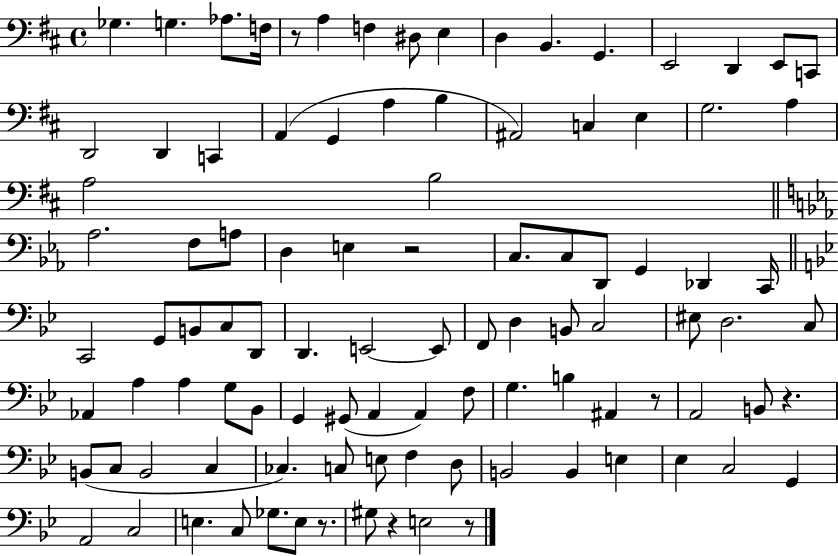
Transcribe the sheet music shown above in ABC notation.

X:1
T:
M:C
L:1/8
K:D clef=bass
_G,3 =G,3 _A,3/2 =F,/2 | z A,2 =F,2 ^D, E,2 | D,2 B,,3 G,,3 | E,,4 D,,2 E,, =C,, |
D,,4 D,,2 =C,,2 | (A,,2 G,,2 A,2 B,2 | ^A,,4) =C,2 E,2 | G,6 A,2 |
A,4 B,4 ||
K:Eb clef=bass
A,6 F, =A, | D,2 =E,2 z4 | C,3/2 C, D,, G,,2 _D,,2 C,,/2 ||
K:Gm clef=bass
C,,4 G,, =B,, C, D,, | D,,3 =E,,4- =E,, | F,, D,2 =B,, C,4 | ^E, D,6 C, |
_A,,2 =A,2 =A,2 G, B,, | G,,2 (^G,, A,,2 A,,2) F, | G,3 =B,2 ^A,,2 z | A,,4 =B,, z3 |
(=B,, C, =B,,4 C,2 | _C,3) =C, =E, F,2 D, | =B,,4 =B,,2 =E,2 | E,2 C,4 G,,2 |
A,,4 C,4 | =E,3 C, _G,3/2 =E, z3/2 | ^G, z2 =E,4 z |]